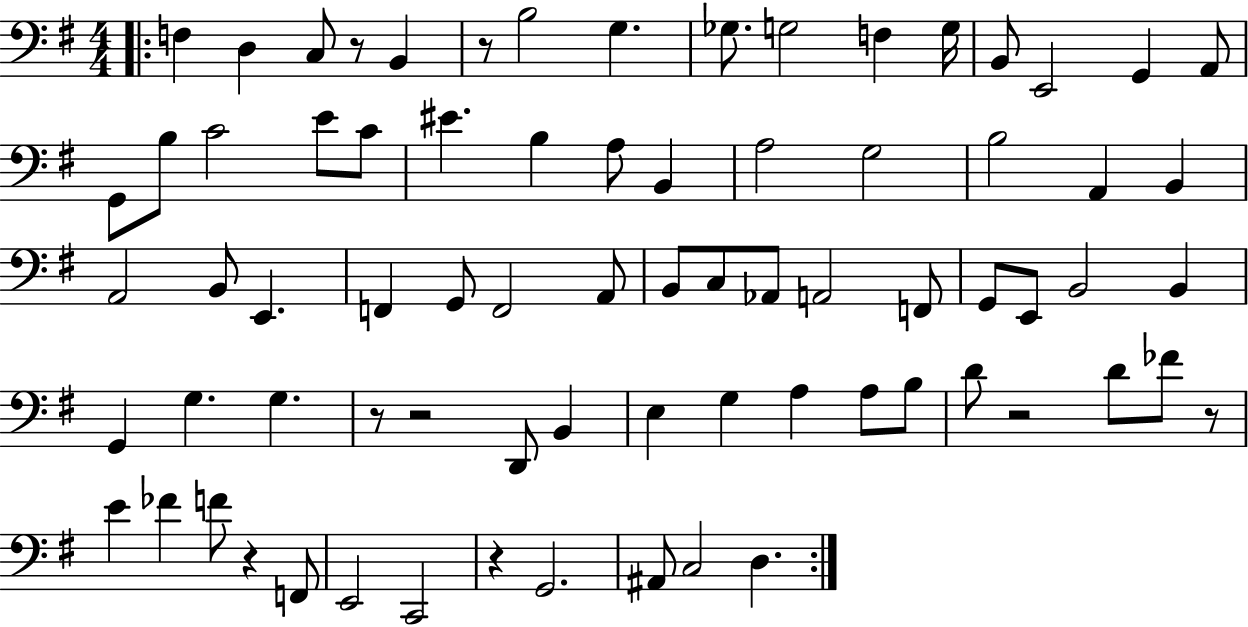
F3/q D3/q C3/e R/e B2/q R/e B3/h G3/q. Gb3/e. G3/h F3/q G3/s B2/e E2/h G2/q A2/e G2/e B3/e C4/h E4/e C4/e E#4/q. B3/q A3/e B2/q A3/h G3/h B3/h A2/q B2/q A2/h B2/e E2/q. F2/q G2/e F2/h A2/e B2/e C3/e Ab2/e A2/h F2/e G2/e E2/e B2/h B2/q G2/q G3/q. G3/q. R/e R/h D2/e B2/q E3/q G3/q A3/q A3/e B3/e D4/e R/h D4/e Fb4/e R/e E4/q Fb4/q F4/e R/q F2/e E2/h C2/h R/q G2/h. A#2/e C3/h D3/q.